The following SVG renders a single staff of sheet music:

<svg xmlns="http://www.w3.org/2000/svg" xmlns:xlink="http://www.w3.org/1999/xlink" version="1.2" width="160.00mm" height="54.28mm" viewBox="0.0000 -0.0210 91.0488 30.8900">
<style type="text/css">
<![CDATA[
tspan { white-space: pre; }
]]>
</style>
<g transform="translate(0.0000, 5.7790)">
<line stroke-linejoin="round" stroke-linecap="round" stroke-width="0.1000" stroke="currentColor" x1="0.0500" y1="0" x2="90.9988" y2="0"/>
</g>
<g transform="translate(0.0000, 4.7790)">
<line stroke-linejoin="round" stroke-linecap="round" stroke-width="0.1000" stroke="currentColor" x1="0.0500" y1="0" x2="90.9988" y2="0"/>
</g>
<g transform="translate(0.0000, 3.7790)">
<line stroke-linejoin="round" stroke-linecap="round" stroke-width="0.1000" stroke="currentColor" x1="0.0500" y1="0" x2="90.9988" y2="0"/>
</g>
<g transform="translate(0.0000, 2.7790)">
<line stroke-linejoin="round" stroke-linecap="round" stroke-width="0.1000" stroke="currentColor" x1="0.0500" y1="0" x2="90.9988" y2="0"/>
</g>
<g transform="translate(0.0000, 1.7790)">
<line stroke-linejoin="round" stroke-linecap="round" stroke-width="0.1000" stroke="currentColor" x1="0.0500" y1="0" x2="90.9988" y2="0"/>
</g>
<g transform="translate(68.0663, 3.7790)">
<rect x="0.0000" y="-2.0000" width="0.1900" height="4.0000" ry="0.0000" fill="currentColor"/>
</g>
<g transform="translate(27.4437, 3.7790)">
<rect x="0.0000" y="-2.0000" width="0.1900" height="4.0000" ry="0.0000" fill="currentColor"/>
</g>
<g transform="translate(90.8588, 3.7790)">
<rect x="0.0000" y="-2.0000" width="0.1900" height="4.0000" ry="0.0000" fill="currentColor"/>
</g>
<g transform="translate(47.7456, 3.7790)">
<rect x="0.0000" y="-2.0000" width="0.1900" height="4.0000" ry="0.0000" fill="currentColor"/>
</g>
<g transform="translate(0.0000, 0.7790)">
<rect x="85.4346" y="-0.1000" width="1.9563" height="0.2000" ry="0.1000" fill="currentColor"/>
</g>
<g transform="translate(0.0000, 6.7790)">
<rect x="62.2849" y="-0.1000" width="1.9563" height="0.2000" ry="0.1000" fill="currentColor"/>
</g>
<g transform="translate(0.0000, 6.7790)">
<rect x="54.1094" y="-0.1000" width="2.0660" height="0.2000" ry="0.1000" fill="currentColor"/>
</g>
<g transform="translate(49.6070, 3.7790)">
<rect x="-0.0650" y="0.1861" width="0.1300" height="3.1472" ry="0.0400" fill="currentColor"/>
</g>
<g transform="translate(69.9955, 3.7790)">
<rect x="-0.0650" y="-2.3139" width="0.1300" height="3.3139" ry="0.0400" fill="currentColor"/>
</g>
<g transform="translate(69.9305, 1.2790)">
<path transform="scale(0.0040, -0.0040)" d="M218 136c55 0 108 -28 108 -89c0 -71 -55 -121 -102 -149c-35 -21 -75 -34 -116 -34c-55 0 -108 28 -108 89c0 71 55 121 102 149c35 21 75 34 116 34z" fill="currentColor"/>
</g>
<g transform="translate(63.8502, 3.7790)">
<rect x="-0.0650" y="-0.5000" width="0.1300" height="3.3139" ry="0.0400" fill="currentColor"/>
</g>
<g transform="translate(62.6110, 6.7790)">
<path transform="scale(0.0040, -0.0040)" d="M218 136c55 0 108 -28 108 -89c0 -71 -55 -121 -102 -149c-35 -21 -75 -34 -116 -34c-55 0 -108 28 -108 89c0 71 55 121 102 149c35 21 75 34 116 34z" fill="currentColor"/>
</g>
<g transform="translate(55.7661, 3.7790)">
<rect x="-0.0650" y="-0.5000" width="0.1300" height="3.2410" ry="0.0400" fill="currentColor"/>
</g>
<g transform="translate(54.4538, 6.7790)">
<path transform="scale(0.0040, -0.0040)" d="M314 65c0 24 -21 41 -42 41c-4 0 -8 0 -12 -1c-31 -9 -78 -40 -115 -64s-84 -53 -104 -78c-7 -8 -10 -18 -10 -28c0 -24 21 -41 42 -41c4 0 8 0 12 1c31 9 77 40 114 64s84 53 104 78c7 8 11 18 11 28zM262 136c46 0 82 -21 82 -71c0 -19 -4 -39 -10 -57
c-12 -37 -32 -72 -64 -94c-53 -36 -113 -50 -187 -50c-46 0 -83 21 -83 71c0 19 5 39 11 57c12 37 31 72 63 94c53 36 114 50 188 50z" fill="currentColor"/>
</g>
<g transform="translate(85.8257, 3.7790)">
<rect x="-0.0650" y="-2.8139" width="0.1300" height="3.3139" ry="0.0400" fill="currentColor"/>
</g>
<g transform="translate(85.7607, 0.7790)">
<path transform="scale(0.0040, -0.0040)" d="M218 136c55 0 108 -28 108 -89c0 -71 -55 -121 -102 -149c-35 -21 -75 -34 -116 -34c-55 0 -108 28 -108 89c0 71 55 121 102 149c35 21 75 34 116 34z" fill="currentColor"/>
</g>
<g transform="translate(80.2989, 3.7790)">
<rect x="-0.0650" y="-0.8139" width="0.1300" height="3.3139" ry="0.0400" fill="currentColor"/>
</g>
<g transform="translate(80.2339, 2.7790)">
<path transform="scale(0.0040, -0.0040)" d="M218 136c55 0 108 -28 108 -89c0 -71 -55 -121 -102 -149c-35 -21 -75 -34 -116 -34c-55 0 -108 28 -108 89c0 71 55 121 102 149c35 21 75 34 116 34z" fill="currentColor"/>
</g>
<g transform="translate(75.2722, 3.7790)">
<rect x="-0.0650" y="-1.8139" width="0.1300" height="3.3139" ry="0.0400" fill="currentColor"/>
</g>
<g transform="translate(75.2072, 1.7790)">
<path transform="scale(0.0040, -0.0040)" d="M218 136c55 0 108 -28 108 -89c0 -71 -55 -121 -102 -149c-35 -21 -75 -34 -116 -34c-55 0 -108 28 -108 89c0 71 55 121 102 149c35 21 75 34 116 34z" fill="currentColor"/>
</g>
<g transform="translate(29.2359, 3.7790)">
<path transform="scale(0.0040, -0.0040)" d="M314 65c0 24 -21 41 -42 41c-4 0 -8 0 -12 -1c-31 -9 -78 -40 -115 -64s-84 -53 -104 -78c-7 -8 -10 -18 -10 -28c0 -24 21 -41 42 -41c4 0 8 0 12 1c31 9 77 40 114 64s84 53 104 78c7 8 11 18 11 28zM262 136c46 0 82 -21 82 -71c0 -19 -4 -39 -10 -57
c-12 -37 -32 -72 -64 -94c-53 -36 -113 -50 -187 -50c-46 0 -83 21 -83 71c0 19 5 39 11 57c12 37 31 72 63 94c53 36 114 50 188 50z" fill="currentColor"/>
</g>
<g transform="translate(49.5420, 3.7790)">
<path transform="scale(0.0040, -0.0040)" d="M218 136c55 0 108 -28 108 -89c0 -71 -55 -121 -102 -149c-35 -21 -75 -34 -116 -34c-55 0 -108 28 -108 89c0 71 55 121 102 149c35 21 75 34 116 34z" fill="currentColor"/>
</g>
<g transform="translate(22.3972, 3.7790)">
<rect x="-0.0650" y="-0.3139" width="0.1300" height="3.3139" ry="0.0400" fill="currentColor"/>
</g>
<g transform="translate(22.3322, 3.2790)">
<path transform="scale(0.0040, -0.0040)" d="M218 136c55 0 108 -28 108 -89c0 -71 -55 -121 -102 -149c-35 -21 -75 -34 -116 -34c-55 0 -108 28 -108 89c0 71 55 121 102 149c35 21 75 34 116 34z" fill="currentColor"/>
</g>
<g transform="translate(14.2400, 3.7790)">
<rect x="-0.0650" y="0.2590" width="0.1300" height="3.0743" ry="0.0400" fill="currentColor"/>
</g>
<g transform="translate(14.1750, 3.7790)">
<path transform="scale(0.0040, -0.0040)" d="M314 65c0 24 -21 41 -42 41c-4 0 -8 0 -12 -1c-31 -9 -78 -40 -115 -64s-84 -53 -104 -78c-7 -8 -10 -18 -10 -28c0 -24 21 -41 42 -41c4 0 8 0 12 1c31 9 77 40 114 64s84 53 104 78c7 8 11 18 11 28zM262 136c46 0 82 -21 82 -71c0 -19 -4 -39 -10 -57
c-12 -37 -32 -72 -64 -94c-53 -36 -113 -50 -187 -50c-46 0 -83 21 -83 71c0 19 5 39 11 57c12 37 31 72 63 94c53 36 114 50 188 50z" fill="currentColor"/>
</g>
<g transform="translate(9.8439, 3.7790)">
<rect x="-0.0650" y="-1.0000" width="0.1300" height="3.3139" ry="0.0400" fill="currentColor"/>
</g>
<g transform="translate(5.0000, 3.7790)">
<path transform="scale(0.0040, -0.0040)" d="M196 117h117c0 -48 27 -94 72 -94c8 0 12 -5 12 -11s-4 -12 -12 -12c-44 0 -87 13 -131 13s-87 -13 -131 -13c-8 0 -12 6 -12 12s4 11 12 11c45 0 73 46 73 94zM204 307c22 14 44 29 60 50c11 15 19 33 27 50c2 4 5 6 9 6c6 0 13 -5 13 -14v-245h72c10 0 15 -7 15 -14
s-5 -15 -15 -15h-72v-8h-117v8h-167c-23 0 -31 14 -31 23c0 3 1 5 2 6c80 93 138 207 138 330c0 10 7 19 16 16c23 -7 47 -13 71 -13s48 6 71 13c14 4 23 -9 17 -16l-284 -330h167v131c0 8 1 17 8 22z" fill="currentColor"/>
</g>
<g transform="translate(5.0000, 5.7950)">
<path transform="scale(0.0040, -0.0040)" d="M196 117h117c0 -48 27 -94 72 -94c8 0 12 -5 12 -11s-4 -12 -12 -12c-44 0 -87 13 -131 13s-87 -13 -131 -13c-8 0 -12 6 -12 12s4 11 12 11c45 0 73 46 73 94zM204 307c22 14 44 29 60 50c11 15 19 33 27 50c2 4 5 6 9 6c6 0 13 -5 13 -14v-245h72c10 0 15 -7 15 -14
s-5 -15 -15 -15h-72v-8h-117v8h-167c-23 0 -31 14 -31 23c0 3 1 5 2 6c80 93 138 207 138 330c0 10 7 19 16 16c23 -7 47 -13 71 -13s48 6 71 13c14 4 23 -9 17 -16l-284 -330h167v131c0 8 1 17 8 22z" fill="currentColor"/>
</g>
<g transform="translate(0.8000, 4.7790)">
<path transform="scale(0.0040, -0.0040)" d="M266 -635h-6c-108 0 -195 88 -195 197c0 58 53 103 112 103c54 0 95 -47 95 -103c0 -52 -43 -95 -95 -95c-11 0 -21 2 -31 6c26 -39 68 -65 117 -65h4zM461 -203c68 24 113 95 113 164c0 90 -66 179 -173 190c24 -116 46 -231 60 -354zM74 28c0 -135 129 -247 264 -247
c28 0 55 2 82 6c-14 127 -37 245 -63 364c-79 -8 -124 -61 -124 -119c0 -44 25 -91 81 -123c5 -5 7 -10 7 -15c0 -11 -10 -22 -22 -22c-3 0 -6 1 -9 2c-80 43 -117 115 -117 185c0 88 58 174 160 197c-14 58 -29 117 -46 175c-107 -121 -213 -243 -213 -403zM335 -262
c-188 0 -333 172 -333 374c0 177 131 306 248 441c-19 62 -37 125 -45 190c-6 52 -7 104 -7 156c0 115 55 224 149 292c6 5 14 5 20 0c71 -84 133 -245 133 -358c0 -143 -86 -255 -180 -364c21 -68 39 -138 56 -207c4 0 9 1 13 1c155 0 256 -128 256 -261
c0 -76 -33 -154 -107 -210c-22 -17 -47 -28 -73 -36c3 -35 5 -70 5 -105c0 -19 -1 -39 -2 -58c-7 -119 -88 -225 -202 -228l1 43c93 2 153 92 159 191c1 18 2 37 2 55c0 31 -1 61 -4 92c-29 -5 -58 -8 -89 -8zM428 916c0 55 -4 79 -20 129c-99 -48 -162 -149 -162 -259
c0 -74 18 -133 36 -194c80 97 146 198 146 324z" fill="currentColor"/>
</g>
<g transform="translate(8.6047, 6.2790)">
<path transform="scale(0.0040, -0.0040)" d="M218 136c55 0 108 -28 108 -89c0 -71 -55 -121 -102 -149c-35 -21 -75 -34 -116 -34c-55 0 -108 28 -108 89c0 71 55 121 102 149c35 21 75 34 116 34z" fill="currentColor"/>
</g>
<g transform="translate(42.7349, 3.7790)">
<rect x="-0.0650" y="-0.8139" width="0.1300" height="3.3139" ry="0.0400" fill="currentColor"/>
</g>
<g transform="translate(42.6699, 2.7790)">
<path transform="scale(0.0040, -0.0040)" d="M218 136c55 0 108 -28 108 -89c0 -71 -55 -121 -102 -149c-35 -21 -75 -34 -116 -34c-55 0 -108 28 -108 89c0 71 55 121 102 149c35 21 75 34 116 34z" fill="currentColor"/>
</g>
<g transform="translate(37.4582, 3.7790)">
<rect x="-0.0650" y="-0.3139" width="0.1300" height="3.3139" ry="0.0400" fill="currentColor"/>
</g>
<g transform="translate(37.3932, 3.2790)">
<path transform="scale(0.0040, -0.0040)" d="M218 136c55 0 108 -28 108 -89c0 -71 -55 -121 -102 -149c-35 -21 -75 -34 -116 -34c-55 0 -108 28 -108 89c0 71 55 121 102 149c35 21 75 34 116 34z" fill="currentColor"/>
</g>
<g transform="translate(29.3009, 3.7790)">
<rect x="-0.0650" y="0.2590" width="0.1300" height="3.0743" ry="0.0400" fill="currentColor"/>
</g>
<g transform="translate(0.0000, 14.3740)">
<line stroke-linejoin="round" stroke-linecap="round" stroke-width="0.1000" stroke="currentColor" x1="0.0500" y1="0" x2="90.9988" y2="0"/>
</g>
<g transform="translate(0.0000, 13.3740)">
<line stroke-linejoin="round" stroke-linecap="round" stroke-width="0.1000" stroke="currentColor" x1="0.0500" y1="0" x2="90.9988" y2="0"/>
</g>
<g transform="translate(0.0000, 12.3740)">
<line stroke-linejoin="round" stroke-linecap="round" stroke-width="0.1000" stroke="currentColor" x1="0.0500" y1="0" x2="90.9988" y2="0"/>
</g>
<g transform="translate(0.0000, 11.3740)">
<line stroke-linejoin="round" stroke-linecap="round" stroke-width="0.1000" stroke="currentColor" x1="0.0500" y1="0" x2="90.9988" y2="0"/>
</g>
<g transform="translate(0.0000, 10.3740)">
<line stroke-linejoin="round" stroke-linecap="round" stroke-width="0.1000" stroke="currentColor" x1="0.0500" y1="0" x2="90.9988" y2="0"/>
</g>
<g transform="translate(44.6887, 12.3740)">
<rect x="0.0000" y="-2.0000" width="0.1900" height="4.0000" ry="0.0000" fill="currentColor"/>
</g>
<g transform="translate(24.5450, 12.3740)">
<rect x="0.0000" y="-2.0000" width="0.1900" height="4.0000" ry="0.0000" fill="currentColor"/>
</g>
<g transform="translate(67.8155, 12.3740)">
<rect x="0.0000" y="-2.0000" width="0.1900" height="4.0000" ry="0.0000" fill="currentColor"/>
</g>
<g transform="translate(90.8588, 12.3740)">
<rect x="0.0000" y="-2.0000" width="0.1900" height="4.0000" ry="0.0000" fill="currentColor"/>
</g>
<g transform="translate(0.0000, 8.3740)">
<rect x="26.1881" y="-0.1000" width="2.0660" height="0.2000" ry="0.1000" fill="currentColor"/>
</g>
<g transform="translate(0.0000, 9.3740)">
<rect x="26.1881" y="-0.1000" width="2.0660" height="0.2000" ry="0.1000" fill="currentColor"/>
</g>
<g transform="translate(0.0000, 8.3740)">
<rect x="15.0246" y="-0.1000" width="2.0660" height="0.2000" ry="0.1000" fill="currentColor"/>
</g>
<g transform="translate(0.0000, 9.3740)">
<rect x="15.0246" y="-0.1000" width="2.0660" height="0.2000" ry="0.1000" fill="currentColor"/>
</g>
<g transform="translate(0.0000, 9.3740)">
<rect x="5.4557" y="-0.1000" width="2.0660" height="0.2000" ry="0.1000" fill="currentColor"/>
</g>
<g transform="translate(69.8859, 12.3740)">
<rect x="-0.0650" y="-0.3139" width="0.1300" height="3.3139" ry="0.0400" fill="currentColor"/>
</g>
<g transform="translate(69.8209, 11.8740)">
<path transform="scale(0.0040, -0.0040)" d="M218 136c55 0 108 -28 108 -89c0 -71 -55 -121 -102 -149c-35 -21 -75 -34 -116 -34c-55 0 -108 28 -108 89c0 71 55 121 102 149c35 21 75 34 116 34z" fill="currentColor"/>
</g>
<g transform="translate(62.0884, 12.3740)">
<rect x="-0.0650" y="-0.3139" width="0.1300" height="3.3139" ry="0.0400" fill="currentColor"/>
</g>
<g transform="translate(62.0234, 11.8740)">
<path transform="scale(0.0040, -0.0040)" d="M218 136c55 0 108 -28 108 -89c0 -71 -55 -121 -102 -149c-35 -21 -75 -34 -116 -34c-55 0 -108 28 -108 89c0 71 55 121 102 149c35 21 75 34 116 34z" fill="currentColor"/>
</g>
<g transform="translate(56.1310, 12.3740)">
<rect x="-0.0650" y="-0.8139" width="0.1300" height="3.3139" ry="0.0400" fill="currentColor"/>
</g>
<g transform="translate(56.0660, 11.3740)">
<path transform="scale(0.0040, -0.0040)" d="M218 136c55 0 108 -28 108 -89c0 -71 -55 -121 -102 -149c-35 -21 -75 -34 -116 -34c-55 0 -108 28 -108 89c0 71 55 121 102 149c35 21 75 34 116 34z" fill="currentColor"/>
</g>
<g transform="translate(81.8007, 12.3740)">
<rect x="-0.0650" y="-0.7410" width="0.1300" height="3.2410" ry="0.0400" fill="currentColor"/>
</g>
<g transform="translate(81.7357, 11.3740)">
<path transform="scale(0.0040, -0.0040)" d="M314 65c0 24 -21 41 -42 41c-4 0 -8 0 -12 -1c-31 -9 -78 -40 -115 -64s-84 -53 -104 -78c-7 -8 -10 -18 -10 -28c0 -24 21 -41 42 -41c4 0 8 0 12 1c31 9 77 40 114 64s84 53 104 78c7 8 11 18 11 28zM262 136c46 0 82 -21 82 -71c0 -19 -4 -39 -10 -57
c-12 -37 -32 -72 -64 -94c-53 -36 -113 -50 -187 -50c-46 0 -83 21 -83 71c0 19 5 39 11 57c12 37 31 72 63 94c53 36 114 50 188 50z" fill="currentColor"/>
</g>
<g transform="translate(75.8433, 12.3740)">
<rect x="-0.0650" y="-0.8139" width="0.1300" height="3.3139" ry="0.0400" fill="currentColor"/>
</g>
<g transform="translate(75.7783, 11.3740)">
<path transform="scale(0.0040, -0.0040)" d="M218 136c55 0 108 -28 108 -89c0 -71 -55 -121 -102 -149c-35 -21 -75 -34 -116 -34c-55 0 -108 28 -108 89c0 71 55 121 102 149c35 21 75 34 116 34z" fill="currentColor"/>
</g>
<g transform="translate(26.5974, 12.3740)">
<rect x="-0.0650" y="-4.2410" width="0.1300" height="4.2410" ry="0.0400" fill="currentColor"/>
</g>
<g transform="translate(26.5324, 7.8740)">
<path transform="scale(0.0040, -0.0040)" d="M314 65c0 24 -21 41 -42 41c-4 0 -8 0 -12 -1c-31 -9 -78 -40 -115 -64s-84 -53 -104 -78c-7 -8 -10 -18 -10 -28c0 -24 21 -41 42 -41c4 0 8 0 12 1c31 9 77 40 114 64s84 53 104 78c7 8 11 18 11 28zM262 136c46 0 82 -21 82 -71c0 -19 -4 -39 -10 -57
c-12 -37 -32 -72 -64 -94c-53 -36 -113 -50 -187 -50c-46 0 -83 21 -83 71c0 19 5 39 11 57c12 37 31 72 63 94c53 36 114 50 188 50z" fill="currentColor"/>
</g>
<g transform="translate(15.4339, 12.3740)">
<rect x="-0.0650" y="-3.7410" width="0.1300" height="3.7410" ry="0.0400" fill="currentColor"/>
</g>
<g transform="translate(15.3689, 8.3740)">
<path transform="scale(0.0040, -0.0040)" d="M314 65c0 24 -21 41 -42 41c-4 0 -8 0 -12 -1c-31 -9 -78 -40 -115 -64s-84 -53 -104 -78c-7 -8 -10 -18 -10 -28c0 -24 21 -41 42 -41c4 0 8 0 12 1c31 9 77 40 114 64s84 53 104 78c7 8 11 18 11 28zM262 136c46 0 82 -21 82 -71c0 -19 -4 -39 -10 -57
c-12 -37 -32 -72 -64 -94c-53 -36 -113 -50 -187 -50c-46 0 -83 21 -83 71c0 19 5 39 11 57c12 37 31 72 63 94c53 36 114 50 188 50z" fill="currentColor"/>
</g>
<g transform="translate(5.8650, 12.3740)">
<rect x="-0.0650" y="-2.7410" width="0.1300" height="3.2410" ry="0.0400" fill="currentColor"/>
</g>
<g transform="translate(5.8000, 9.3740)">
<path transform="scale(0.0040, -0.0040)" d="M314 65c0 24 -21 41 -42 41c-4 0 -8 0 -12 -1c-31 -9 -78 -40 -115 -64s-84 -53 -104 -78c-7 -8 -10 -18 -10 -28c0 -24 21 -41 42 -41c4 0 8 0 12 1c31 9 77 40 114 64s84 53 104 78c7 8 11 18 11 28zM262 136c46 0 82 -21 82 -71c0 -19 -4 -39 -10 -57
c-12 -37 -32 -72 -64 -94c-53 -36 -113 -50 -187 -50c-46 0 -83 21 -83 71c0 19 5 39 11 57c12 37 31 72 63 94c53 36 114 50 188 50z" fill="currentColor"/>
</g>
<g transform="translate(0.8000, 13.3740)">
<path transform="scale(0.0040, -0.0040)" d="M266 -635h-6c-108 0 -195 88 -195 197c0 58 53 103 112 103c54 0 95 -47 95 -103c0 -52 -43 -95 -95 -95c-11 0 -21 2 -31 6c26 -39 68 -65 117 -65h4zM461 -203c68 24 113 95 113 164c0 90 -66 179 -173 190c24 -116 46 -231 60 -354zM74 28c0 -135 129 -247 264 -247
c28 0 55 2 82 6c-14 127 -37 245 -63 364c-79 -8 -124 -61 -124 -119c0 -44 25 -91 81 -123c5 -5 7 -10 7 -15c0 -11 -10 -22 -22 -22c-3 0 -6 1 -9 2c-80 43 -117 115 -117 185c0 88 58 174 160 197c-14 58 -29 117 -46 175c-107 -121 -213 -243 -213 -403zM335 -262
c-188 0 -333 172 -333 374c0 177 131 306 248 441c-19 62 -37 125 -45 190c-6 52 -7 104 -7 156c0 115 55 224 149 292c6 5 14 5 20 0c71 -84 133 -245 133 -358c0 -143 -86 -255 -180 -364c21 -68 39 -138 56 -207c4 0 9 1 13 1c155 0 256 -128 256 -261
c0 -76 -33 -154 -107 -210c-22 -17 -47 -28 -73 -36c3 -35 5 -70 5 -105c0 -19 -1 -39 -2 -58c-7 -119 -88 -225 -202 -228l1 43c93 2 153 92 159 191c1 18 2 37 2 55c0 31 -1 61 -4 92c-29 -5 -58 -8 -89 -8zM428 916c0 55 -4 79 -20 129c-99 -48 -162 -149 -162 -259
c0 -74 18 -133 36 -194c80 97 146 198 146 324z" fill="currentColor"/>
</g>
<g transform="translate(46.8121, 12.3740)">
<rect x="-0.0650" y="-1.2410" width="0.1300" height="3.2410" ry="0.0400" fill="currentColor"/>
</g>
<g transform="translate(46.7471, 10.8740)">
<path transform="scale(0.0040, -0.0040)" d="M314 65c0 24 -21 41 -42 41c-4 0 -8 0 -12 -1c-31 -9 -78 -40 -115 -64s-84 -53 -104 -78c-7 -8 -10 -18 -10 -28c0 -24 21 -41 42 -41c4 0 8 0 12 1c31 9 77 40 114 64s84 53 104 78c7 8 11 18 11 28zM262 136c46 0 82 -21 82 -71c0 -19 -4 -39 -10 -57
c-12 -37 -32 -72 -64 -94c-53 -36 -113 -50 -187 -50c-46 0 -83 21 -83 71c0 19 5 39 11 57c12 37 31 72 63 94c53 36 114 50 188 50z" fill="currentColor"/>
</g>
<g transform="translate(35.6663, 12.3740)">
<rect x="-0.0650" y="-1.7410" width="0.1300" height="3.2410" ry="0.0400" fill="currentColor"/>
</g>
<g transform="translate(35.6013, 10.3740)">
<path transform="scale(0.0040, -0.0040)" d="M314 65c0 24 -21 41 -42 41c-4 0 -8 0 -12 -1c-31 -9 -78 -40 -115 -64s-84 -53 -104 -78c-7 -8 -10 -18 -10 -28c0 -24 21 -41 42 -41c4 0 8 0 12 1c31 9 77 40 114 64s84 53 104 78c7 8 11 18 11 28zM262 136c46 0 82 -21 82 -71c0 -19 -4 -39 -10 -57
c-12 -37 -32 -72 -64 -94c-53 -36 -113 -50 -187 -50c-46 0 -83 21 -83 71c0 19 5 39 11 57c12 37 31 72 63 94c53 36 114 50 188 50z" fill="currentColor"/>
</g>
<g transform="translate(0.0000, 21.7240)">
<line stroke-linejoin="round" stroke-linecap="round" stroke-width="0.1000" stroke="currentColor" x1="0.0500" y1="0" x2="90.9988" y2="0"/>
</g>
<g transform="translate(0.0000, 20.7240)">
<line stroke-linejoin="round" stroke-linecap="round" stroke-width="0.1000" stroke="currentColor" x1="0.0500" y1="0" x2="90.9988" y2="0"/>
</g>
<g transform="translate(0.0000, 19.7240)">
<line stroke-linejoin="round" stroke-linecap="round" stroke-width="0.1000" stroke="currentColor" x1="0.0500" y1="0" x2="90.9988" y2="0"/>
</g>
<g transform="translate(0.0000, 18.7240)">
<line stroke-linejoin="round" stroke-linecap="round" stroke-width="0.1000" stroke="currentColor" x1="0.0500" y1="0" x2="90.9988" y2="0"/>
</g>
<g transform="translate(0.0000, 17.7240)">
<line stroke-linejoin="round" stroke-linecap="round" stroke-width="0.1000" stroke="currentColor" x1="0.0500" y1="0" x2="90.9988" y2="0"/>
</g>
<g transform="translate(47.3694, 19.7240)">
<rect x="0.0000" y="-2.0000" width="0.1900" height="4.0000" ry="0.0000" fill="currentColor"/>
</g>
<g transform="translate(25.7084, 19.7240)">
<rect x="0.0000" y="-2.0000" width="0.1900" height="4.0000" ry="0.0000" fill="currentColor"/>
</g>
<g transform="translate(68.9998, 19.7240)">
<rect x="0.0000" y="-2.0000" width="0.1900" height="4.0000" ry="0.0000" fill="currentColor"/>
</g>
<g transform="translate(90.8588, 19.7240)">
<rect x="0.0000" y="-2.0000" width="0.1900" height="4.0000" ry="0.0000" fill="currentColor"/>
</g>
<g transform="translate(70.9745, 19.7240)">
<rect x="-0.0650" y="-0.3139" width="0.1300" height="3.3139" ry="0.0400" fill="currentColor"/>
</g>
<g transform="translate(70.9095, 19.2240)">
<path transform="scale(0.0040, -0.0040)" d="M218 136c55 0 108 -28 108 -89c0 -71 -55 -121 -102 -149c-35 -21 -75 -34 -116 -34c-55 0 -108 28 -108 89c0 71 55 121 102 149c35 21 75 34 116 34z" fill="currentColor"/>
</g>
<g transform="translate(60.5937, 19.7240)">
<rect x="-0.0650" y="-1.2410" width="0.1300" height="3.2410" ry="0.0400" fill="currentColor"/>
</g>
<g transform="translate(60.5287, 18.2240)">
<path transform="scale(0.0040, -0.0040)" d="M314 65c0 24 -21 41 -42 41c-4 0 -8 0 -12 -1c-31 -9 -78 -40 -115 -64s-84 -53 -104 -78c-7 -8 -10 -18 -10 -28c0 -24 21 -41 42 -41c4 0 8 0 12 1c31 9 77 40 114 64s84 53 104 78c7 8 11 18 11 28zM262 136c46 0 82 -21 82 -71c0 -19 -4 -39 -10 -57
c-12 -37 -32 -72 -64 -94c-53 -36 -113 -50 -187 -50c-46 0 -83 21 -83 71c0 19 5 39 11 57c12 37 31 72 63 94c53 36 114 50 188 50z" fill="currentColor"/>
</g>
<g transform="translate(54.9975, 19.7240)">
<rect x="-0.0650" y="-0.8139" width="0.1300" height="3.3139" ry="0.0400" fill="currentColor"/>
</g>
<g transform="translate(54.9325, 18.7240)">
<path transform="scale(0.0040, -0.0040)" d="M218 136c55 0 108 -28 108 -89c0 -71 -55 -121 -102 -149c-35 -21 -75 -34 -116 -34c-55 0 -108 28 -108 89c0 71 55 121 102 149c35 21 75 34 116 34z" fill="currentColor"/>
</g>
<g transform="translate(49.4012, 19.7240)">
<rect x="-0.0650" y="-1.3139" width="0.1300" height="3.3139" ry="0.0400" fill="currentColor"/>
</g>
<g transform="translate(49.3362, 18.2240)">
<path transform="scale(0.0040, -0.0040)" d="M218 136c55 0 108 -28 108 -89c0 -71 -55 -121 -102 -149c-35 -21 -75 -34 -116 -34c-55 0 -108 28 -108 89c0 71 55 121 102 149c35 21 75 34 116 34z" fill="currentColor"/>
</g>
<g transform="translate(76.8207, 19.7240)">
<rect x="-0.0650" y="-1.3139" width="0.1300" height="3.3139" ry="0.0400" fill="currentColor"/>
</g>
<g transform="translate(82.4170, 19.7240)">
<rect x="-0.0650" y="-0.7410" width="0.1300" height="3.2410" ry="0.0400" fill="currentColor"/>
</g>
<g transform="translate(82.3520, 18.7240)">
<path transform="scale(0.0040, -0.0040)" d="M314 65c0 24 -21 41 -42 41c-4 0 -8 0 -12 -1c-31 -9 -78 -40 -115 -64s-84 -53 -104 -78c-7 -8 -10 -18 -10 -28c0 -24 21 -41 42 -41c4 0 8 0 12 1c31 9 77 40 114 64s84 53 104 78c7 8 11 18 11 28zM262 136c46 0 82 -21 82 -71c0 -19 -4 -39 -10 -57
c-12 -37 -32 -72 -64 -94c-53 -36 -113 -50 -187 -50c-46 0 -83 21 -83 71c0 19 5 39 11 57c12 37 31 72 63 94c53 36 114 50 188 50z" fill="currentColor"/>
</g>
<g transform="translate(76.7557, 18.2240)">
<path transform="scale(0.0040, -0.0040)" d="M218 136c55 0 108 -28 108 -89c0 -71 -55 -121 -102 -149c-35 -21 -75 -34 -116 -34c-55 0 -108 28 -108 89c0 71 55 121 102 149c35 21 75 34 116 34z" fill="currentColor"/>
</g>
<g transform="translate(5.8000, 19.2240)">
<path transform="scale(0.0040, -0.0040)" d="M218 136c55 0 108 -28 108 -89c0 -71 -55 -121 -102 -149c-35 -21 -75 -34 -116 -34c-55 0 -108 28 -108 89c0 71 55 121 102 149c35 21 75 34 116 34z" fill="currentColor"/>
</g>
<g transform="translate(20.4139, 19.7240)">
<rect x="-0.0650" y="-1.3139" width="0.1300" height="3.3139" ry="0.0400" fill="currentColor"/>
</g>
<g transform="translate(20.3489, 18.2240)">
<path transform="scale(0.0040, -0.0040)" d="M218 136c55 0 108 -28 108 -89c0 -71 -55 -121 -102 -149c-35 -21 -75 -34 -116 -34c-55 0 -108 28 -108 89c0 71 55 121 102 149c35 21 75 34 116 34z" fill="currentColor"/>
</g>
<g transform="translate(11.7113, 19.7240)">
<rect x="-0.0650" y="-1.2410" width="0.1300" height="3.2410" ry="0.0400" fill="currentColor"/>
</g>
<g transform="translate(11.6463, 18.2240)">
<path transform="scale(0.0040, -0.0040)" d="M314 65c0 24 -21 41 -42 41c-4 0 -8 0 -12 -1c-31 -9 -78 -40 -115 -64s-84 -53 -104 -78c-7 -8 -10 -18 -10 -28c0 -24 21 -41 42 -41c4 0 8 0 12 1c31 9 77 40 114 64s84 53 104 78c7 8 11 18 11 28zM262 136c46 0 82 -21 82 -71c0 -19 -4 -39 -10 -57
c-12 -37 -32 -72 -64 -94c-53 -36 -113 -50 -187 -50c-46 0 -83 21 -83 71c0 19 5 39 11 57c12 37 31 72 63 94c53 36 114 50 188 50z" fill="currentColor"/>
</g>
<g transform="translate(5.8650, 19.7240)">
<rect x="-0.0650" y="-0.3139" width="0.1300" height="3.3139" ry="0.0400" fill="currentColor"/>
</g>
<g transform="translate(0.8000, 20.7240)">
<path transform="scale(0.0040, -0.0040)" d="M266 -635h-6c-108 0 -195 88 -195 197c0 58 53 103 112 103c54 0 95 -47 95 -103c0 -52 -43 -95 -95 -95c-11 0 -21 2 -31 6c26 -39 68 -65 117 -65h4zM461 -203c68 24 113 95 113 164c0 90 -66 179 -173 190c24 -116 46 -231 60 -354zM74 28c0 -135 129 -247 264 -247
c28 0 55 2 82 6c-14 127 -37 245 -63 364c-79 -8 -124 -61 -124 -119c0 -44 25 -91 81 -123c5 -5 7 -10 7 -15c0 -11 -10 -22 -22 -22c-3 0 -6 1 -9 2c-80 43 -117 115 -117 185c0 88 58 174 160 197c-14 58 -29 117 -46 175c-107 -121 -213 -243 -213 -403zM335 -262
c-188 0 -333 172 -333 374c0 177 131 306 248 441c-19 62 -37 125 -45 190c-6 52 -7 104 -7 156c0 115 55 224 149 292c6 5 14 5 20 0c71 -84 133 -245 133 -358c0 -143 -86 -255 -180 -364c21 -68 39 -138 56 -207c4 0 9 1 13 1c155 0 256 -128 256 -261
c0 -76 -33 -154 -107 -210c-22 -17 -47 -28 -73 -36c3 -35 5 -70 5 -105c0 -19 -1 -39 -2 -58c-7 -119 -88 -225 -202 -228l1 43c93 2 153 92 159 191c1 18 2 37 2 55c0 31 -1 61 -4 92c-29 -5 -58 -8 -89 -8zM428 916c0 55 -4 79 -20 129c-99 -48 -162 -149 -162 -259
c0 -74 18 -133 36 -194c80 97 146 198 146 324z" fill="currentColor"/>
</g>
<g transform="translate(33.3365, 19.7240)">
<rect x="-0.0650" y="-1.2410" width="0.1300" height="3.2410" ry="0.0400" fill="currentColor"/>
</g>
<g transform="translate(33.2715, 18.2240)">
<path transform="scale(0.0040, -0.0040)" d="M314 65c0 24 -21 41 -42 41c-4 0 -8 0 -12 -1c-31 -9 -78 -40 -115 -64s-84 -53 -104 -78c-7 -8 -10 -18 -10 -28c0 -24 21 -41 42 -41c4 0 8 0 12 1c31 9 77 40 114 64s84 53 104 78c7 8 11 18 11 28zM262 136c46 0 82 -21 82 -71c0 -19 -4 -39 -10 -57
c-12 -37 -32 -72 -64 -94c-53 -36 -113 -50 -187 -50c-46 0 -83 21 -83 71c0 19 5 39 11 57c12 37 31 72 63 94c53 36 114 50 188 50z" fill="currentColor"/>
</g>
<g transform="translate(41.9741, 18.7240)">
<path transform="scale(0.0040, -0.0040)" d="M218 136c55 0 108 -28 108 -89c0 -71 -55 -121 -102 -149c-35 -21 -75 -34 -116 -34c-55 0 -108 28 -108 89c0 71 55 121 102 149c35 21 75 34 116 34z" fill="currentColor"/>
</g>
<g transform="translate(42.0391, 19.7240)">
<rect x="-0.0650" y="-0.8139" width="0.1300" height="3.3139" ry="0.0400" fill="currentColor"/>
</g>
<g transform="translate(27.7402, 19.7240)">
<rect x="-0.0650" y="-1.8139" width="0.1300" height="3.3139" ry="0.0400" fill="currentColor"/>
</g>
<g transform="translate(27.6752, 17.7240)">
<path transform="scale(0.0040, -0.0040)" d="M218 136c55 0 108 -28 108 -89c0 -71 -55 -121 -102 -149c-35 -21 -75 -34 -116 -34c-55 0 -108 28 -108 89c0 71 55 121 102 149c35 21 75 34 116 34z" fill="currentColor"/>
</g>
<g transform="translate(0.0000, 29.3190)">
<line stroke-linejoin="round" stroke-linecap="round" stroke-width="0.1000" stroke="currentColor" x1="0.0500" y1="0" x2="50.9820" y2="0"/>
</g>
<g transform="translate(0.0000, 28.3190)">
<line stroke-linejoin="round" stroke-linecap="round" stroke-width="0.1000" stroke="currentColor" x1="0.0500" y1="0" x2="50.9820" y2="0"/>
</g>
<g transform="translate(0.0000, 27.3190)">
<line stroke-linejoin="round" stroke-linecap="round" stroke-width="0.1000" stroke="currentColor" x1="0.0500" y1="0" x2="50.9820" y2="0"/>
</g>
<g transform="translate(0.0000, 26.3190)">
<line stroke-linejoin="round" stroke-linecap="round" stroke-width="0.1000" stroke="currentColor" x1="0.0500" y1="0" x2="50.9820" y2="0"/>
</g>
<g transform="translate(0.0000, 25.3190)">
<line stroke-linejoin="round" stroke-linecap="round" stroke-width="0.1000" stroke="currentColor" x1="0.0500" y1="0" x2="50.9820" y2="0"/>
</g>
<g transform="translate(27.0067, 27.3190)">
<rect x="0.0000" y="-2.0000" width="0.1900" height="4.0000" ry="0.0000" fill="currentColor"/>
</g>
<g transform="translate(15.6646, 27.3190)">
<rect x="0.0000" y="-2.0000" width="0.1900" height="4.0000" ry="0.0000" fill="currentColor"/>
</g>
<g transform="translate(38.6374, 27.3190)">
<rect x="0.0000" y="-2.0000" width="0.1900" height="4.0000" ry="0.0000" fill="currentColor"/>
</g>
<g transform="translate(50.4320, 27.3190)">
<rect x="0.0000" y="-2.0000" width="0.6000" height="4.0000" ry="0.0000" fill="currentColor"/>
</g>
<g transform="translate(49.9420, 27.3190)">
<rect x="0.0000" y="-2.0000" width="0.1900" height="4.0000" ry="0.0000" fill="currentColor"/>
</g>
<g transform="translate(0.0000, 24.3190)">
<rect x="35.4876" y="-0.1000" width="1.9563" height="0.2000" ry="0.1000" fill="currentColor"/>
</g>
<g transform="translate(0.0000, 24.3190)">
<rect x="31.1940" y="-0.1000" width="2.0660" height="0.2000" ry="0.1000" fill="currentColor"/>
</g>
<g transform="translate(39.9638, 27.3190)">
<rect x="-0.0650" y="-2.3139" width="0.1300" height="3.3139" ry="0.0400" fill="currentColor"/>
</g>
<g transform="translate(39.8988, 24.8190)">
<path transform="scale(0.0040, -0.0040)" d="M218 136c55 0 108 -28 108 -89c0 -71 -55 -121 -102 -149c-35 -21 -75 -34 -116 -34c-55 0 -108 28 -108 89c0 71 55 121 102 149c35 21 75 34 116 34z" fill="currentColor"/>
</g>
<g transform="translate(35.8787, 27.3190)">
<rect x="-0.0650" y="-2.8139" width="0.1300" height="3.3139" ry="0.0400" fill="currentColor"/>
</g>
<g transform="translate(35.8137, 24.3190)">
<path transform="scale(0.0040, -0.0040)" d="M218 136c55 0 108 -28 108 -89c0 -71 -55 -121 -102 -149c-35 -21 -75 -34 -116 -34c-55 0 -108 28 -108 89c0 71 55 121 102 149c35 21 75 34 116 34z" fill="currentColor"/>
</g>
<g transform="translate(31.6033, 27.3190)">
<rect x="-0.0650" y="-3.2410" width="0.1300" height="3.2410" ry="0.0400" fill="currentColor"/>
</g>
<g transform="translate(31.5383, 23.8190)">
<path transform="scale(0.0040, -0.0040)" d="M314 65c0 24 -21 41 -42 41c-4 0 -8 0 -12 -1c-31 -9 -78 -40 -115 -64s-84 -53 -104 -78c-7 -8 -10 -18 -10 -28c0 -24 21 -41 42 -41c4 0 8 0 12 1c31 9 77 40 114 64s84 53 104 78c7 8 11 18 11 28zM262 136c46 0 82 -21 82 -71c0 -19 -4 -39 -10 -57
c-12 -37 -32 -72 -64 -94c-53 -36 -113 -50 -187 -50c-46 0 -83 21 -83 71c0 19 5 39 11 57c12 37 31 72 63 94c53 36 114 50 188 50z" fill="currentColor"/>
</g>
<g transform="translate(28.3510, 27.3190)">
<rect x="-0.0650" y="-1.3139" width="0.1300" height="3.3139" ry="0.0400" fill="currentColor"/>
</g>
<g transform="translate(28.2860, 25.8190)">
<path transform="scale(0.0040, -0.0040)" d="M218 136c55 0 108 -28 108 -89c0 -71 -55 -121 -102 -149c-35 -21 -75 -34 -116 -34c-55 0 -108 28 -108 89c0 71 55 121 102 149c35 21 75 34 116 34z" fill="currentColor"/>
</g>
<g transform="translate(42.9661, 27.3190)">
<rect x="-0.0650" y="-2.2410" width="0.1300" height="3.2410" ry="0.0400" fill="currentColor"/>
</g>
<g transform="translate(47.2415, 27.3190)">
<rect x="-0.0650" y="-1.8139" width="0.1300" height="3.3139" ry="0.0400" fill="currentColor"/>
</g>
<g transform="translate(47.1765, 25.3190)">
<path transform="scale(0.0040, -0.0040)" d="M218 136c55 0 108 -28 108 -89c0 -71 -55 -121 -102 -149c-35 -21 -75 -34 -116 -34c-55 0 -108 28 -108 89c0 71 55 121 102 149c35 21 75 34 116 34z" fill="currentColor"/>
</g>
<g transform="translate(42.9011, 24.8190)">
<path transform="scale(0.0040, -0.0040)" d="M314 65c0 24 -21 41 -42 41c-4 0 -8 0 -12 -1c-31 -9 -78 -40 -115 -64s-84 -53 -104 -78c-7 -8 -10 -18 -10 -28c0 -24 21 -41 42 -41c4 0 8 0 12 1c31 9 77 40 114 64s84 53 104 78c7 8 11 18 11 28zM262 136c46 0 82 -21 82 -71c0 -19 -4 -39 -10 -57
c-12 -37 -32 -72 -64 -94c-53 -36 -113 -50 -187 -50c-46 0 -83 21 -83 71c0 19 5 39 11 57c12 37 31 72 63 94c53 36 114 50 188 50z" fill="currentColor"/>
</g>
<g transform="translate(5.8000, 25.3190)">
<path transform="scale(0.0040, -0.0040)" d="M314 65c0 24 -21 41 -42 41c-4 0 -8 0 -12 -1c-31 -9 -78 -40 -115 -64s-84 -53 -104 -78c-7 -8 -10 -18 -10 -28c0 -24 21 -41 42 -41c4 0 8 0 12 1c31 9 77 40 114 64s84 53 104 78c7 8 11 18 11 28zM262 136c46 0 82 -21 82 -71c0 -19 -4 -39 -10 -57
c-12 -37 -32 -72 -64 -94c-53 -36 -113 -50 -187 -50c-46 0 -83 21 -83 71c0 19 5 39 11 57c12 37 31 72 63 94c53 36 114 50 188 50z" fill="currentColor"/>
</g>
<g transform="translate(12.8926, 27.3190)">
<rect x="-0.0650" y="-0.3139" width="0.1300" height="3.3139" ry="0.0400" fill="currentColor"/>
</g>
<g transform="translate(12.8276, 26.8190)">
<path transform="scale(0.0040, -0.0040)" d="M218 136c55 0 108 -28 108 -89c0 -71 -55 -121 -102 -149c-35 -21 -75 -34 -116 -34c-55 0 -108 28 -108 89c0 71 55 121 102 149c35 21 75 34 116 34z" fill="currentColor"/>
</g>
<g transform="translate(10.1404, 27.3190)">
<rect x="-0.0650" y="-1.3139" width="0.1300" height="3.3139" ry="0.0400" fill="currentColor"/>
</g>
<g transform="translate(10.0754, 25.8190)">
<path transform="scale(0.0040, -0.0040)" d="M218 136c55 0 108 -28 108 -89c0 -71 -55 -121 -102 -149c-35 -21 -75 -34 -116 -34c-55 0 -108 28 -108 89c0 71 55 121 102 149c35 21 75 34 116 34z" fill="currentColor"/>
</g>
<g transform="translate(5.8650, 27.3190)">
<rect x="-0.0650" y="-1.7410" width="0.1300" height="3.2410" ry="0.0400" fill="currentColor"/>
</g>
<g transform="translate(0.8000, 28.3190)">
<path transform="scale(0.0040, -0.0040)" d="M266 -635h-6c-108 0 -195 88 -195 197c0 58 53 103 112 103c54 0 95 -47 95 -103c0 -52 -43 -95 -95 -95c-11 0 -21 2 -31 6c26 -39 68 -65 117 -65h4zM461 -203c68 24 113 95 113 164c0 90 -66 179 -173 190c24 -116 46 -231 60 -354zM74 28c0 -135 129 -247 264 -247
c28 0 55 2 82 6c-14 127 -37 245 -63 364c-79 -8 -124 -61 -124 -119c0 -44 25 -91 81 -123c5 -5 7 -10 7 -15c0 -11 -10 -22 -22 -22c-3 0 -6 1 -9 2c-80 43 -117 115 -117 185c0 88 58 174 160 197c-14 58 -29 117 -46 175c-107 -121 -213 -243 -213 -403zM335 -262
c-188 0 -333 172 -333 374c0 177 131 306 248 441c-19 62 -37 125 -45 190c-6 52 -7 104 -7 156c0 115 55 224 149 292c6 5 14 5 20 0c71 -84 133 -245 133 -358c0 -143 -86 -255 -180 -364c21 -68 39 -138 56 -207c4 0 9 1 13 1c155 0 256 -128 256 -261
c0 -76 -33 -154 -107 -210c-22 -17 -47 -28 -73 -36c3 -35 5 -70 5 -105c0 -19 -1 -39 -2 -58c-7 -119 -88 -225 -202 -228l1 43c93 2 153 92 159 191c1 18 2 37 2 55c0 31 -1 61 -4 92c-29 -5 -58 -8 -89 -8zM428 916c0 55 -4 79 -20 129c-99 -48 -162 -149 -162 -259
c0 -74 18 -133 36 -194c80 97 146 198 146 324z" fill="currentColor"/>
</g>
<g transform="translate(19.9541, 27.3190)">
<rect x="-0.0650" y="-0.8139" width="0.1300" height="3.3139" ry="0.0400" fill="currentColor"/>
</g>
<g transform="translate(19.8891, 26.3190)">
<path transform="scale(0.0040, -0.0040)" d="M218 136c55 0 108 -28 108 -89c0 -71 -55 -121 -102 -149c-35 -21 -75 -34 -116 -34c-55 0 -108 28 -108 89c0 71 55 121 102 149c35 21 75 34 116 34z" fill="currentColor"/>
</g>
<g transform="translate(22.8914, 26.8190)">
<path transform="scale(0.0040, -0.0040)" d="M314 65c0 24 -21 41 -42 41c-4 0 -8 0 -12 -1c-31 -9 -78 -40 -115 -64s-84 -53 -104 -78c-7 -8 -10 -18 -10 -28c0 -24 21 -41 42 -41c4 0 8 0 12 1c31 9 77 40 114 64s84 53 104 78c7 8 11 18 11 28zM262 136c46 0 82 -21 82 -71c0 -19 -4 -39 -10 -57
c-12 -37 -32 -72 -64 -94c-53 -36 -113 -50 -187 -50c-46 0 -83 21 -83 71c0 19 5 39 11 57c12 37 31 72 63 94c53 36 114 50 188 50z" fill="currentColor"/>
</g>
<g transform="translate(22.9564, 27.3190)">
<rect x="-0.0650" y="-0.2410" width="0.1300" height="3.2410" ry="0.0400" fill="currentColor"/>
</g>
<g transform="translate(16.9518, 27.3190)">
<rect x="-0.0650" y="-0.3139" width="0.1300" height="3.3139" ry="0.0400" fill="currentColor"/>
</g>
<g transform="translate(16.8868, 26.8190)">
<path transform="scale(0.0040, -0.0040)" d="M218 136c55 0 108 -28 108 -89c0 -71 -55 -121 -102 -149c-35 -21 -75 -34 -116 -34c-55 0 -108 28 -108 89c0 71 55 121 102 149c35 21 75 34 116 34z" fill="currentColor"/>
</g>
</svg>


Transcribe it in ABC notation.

X:1
T:
M:4/4
L:1/8
K:C
D2 B4 c2 | B4 c2 d2 | B2 C4 C2 | g2 f2 d2 a2 |
a4 c'4 | d'4 f4 | e4 d2 c2 | c2 d2 d4 |
c2 e4 e2 | f2 e4 d2 | e2 d2 e4 | c2 e2 d4 |
f4 e2 c2 | c2 d2 c4 | e2 b4 a2 | g2 g4 f2 |]